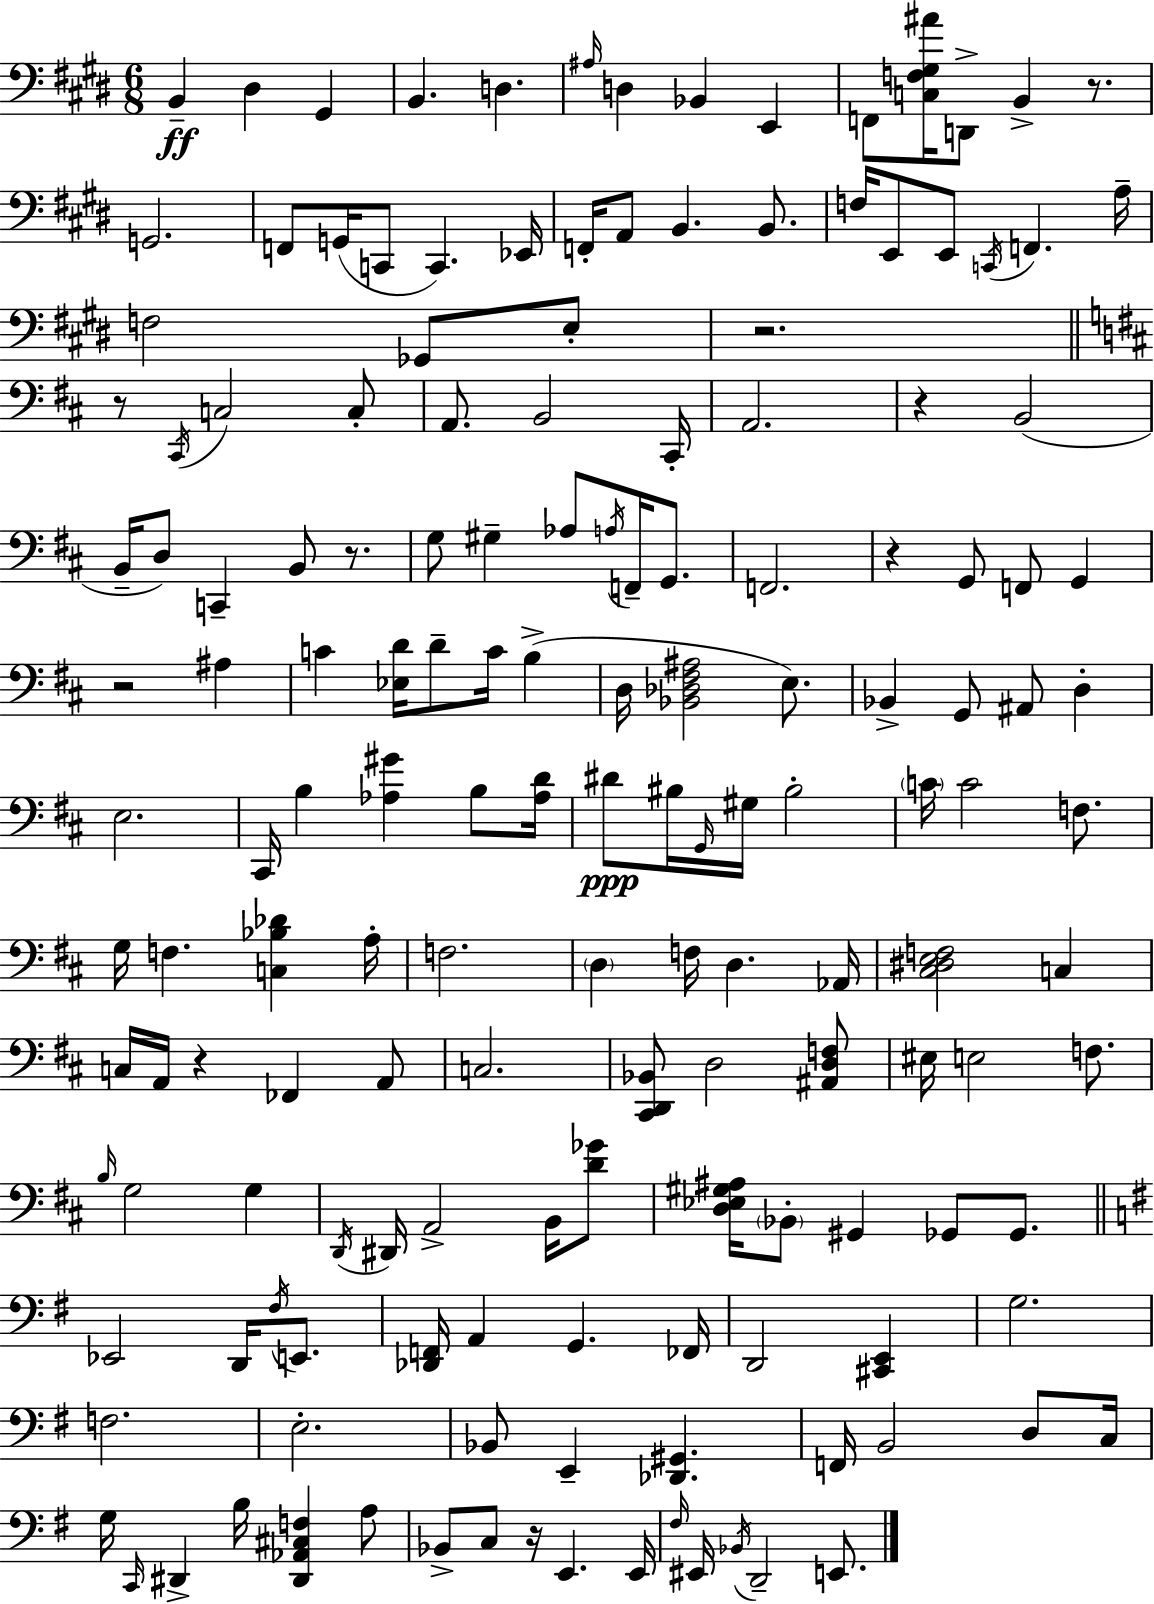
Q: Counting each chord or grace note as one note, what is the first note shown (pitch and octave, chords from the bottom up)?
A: B2